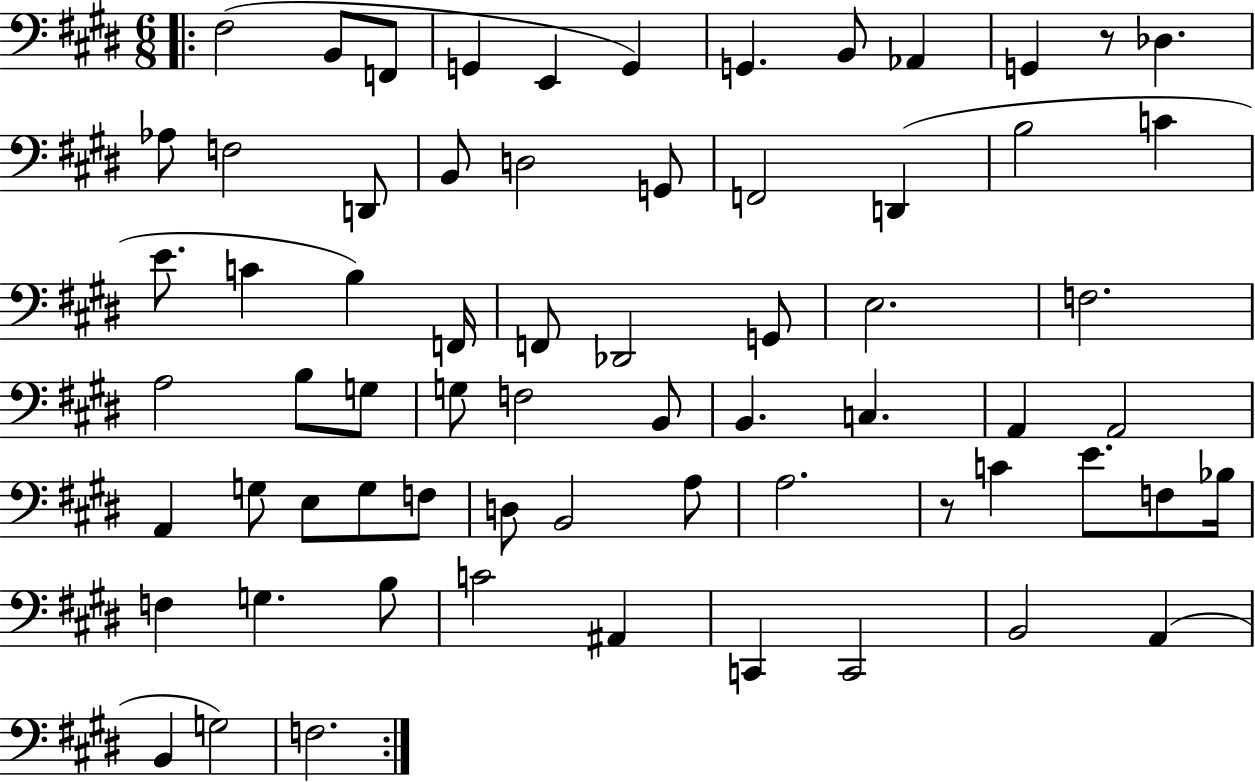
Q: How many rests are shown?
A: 2